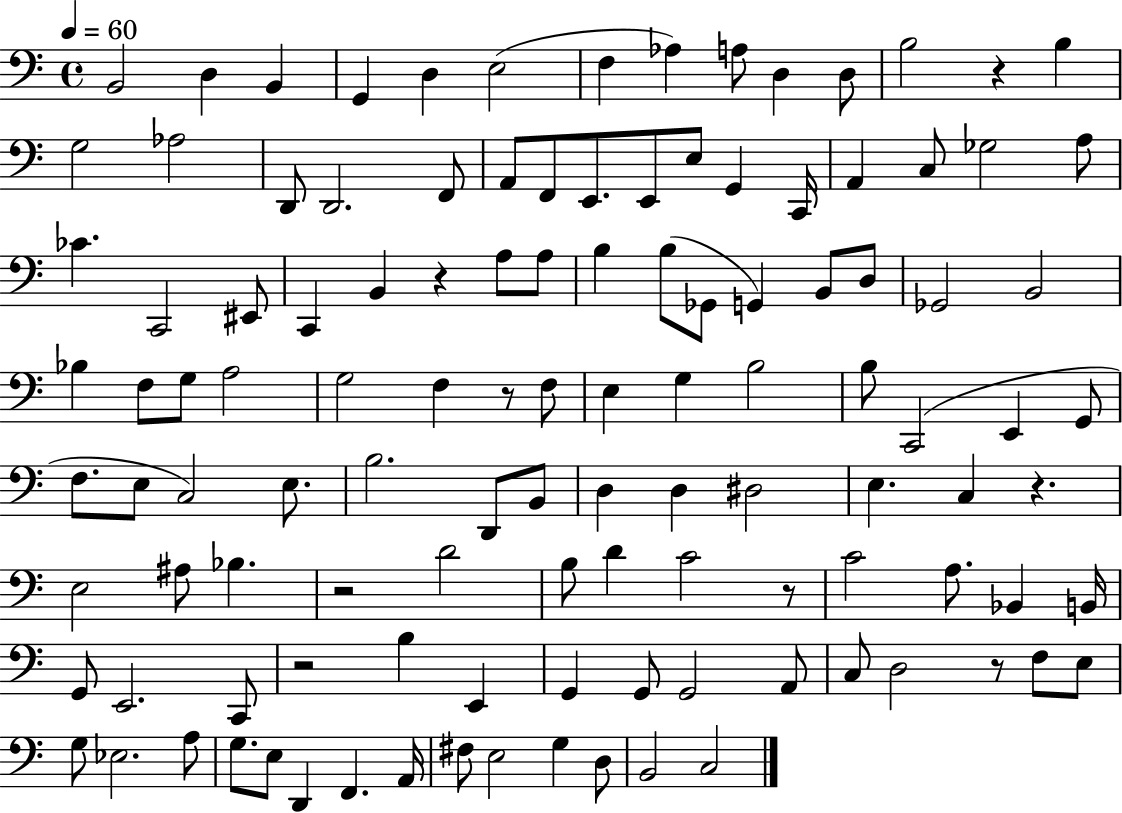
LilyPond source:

{
  \clef bass
  \time 4/4
  \defaultTimeSignature
  \key c \major
  \tempo 4 = 60
  b,2 d4 b,4 | g,4 d4 e2( | f4 aes4) a8 d4 d8 | b2 r4 b4 | \break g2 aes2 | d,8 d,2. f,8 | a,8 f,8 e,8. e,8 e8 g,4 c,16 | a,4 c8 ges2 a8 | \break ces'4. c,2 eis,8 | c,4 b,4 r4 a8 a8 | b4 b8( ges,8 g,4) b,8 d8 | ges,2 b,2 | \break bes4 f8 g8 a2 | g2 f4 r8 f8 | e4 g4 b2 | b8 c,2( e,4 g,8 | \break f8. e8 c2) e8. | b2. d,8 b,8 | d4 d4 dis2 | e4. c4 r4. | \break e2 ais8 bes4. | r2 d'2 | b8 d'4 c'2 r8 | c'2 a8. bes,4 b,16 | \break g,8 e,2. c,8 | r2 b4 e,4 | g,4 g,8 g,2 a,8 | c8 d2 r8 f8 e8 | \break g8 ees2. a8 | g8. e8 d,4 f,4. a,16 | fis8 e2 g4 d8 | b,2 c2 | \break \bar "|."
}